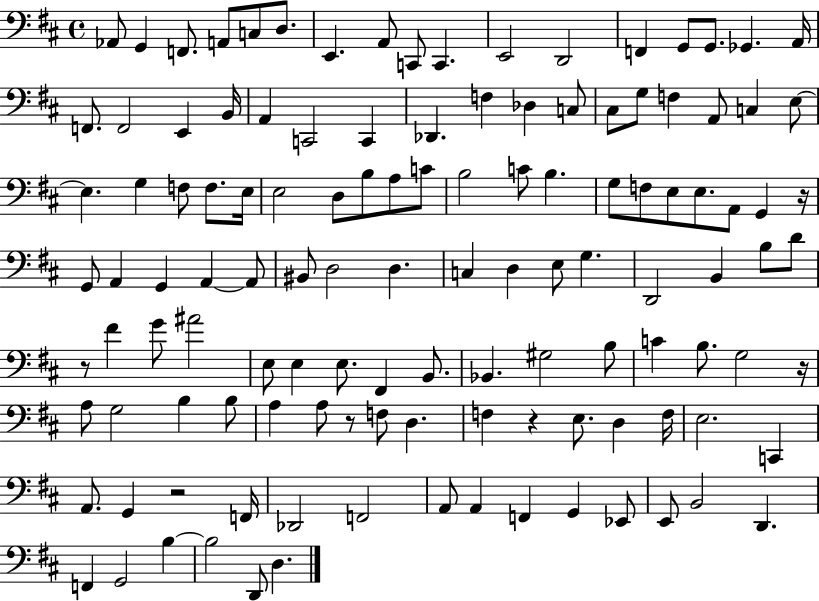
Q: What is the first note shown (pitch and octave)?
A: Ab2